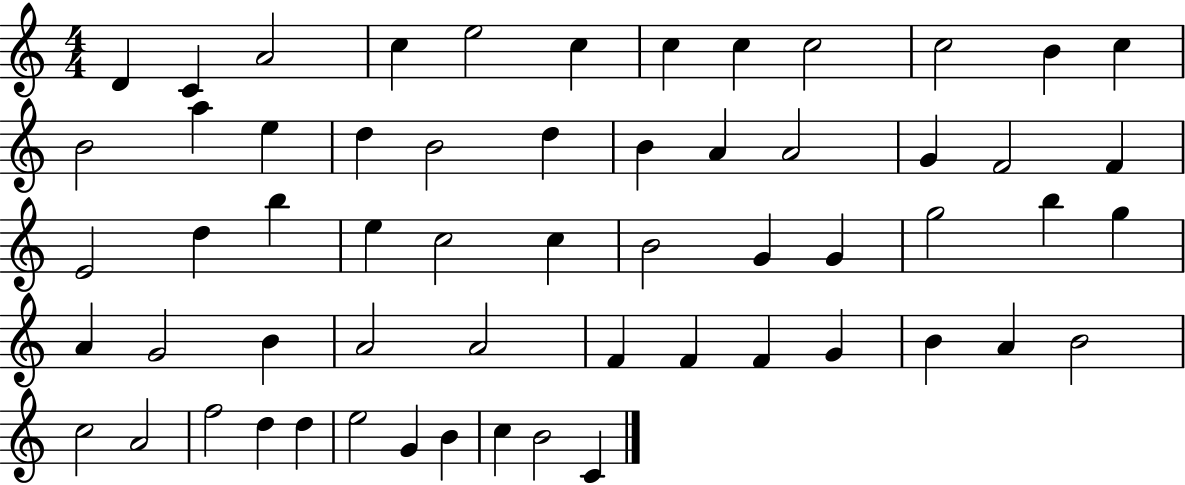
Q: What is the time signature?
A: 4/4